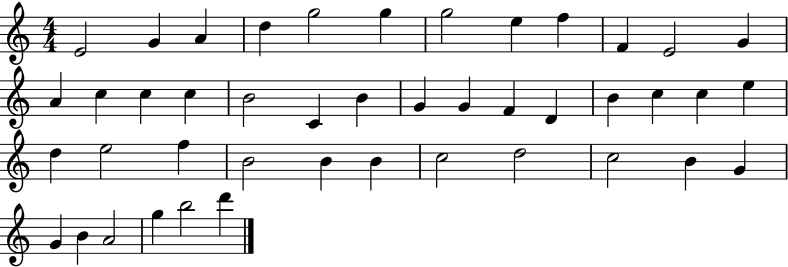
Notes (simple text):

E4/h G4/q A4/q D5/q G5/h G5/q G5/h E5/q F5/q F4/q E4/h G4/q A4/q C5/q C5/q C5/q B4/h C4/q B4/q G4/q G4/q F4/q D4/q B4/q C5/q C5/q E5/q D5/q E5/h F5/q B4/h B4/q B4/q C5/h D5/h C5/h B4/q G4/q G4/q B4/q A4/h G5/q B5/h D6/q